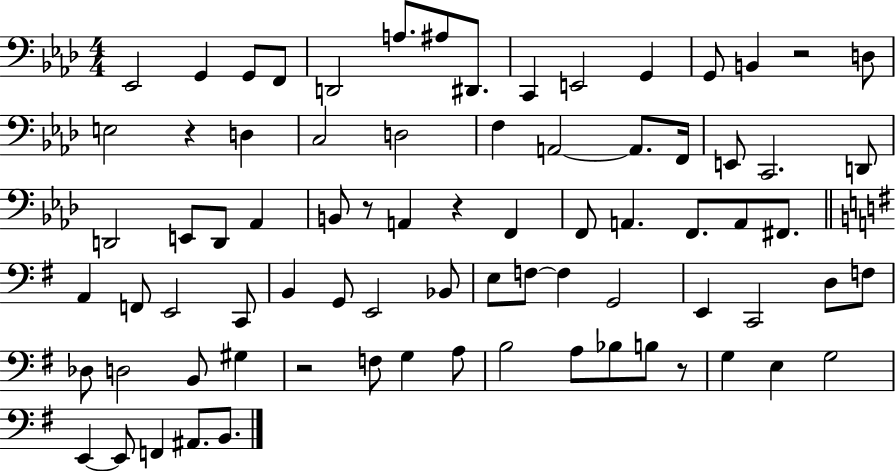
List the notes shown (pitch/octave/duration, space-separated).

Eb2/h G2/q G2/e F2/e D2/h A3/e. A#3/e D#2/e. C2/q E2/h G2/q G2/e B2/q R/h D3/e E3/h R/q D3/q C3/h D3/h F3/q A2/h A2/e. F2/s E2/e C2/h. D2/e D2/h E2/e D2/e Ab2/q B2/e R/e A2/q R/q F2/q F2/e A2/q. F2/e. A2/e F#2/e. A2/q F2/e E2/h C2/e B2/q G2/e E2/h Bb2/e E3/e F3/e F3/q G2/h E2/q C2/h D3/e F3/e Db3/e D3/h B2/e G#3/q R/h F3/e G3/q A3/e B3/h A3/e Bb3/e B3/e R/e G3/q E3/q G3/h E2/q E2/e F2/q A#2/e. B2/e.